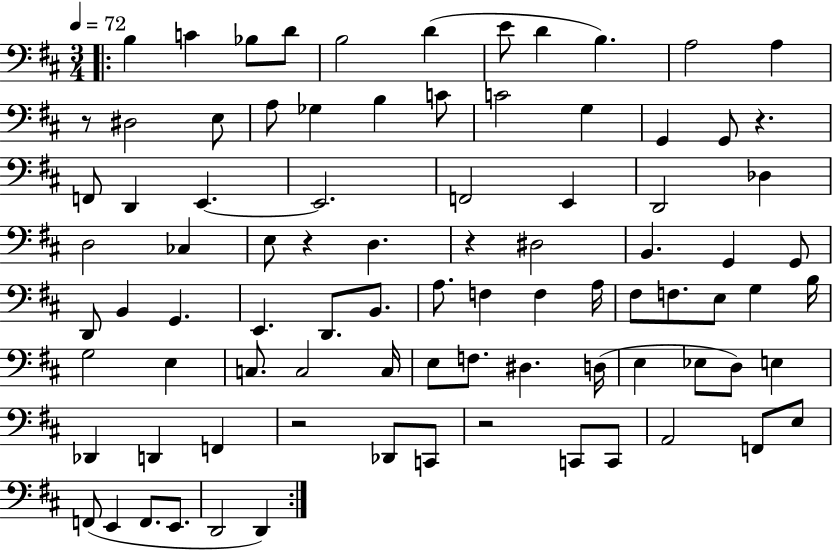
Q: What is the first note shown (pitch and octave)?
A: B3